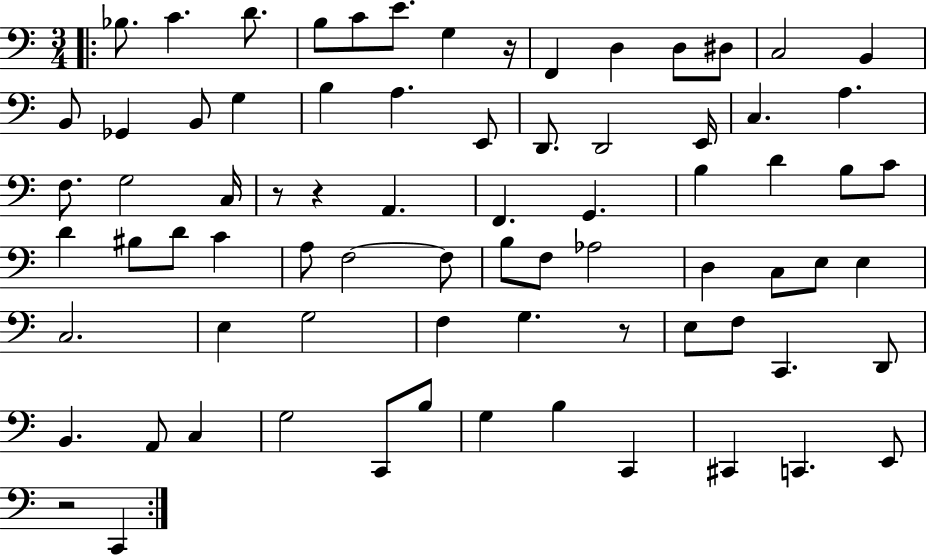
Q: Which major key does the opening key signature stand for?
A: C major